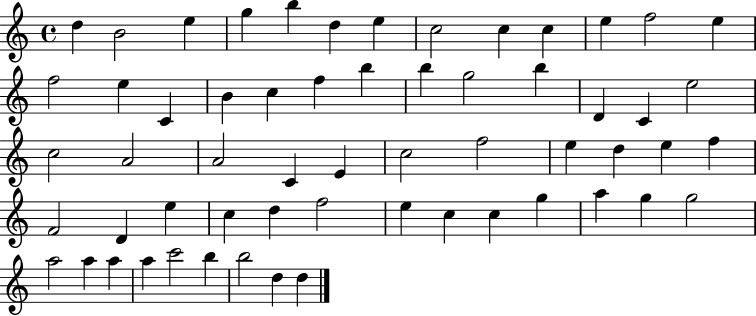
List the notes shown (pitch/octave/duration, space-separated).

D5/q B4/h E5/q G5/q B5/q D5/q E5/q C5/h C5/q C5/q E5/q F5/h E5/q F5/h E5/q C4/q B4/q C5/q F5/q B5/q B5/q G5/h B5/q D4/q C4/q E5/h C5/h A4/h A4/h C4/q E4/q C5/h F5/h E5/q D5/q E5/q F5/q F4/h D4/q E5/q C5/q D5/q F5/h E5/q C5/q C5/q G5/q A5/q G5/q G5/h A5/h A5/q A5/q A5/q C6/h B5/q B5/h D5/q D5/q